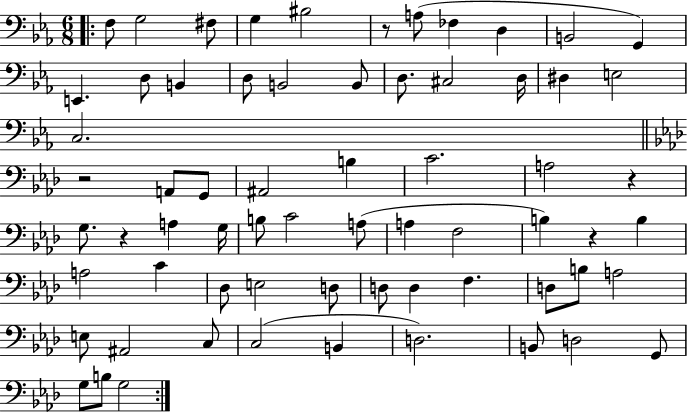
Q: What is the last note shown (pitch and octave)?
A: G3